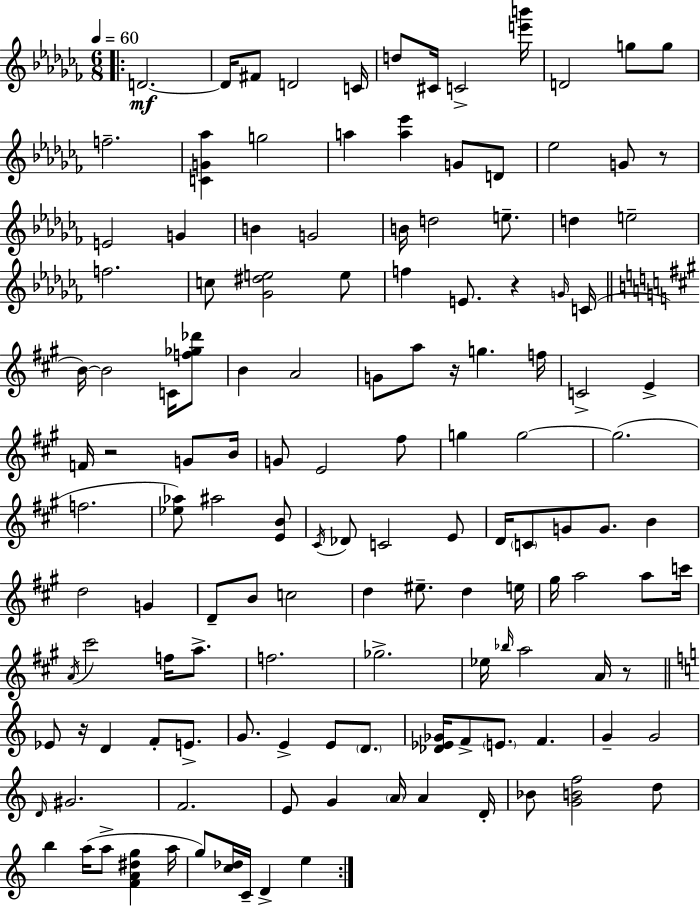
{
  \clef treble
  \numericTimeSignature
  \time 6/8
  \key aes \minor
  \tempo 4 = 60
  \repeat volta 2 { \bar ".|:" d'2.~\mf | d'16 fis'8 d'2 c'16 | d''8 cis'16 c'2-> <e''' b'''>16 | d'2 g''8 g''8 | \break f''2.-- | <c' g' aes''>4 g''2 | a''4 <a'' ees'''>4 g'8 d'8 | ees''2 g'8 r8 | \break e'2 g'4 | b'4 g'2 | b'16 d''2 e''8.-- | d''4 e''2-- | \break f''2. | c''8 <ges' dis'' e''>2 e''8 | f''4 e'8. r4 \grace { g'16 }( c'16 | \bar "||" \break \key a \major b'16~) b'2 c'16 <f'' ges'' des'''>8 | b'4 a'2 | g'8 a''8 r16 g''4. f''16 | c'2-> e'4-> | \break f'16 r2 g'8 b'16 | g'8 e'2 fis''8 | g''4 g''2~ | g''2.( | \break f''2. | <ees'' aes''>8) ais''2 <e' b'>8 | \acciaccatura { cis'16 } des'8 c'2 e'8 | d'16 \parenthesize c'8 g'8 g'8. b'4 | \break d''2 g'4 | d'8-- b'8 c''2 | d''4 eis''8.-- d''4 e''16 | gis''16 a''2 a''8 c'''16 | \break \acciaccatura { a'16 } cis'''2 f''16 a''8.-> | f''2. | ges''2.-> | ees''16 \grace { bes''16 } a''2 a'16 r8 | \break \bar "||" \break \key a \minor ees'8 r16 d'4 f'8-. e'8.-> | g'8. e'4-> e'8 \parenthesize d'8. | <des' ees' ges'>16 f'8-> \parenthesize e'8. f'4. | g'4-- g'2 | \break \grace { d'16 } gis'2. | f'2. | e'8 g'4 \parenthesize a'16 a'4 d'16-. | bes'8 <g' b' f''>2 d''8 | \break b''4 a''16( a''8-> <f' a' dis'' g''>4 a''16 | g''8) <c'' des''>16 c'16-- d'4-> e''4 | }
}